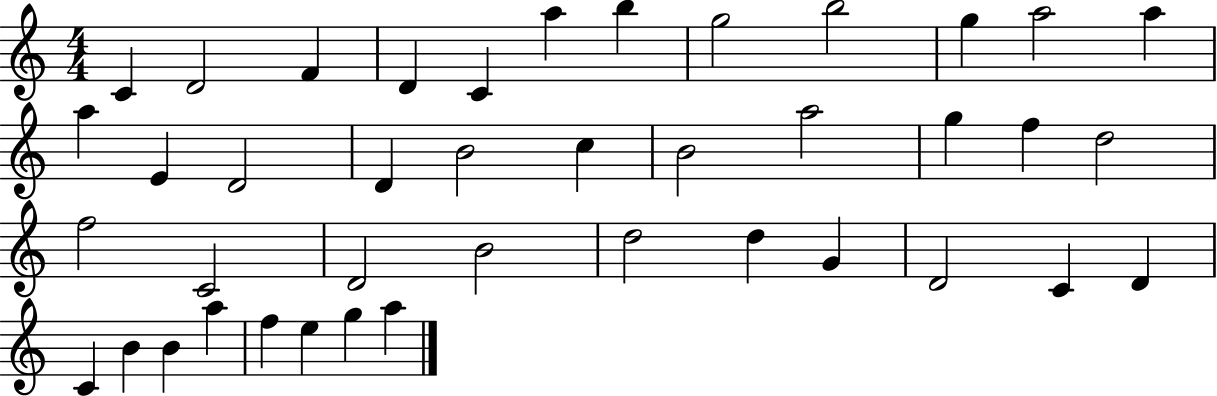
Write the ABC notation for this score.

X:1
T:
M:4/4
L:1/8
K:C
C2 D4 F2 | D2 C2 a2 b2 | g4 b4 | g2 a4 a2 |
a2 E2 D4 | D2 B4 c2 | B4 a4 | g2 f2 d4 |
f4 C4 | D4 B4 | d4 d2 G2 | D4 C2 D2 |
C2 B2 B2 a2 | f2 e2 g2 a2 |]